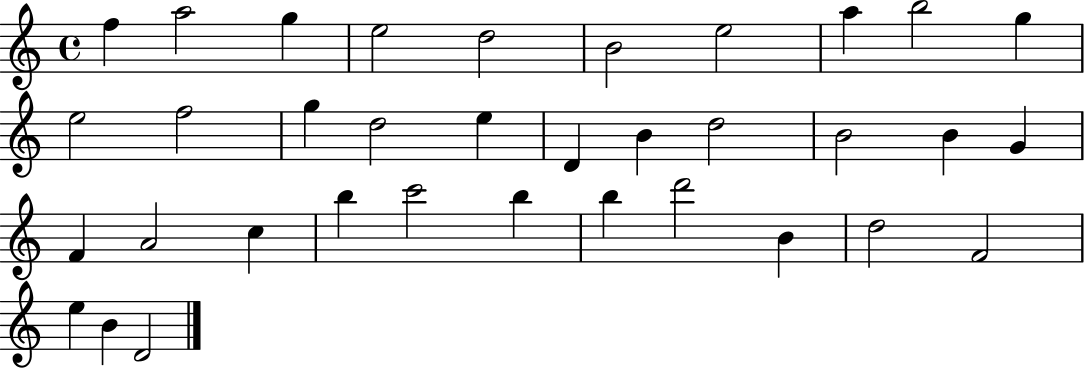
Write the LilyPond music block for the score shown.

{
  \clef treble
  \time 4/4
  \defaultTimeSignature
  \key c \major
  f''4 a''2 g''4 | e''2 d''2 | b'2 e''2 | a''4 b''2 g''4 | \break e''2 f''2 | g''4 d''2 e''4 | d'4 b'4 d''2 | b'2 b'4 g'4 | \break f'4 a'2 c''4 | b''4 c'''2 b''4 | b''4 d'''2 b'4 | d''2 f'2 | \break e''4 b'4 d'2 | \bar "|."
}